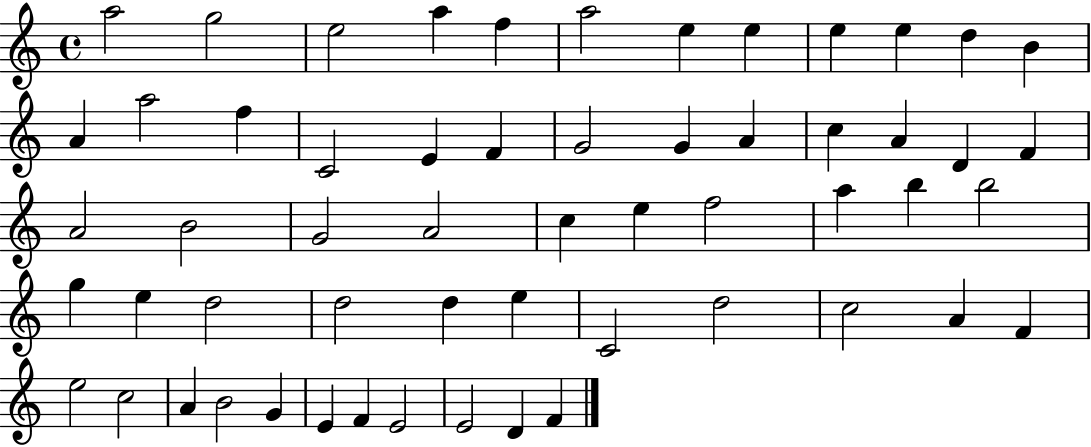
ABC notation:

X:1
T:
M:C
L:1/8
K:C
a4 g4 | e4 a2 f2 | a4 e2 e2 | e2 e2 d2 B2 |
A2 a4 f2 | C4 E2 F2 | G4 G2 A2 | c2 A2 D2 F2 |
A4 B4 | G4 A4 | c2 e2 f4 | a2 b2 b4 |
g2 e2 d4 | d4 d2 e2 | C4 d4 | c4 A2 F2 |
e4 c4 | A2 B4 G2 | E2 F2 E4 | E4 D2 F2 |]